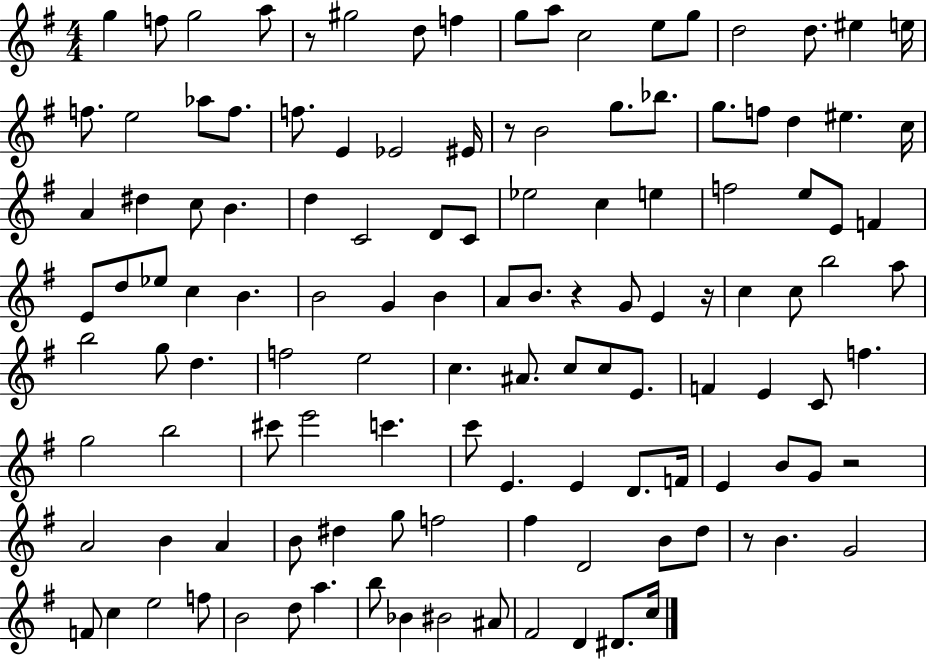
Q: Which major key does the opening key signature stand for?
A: G major